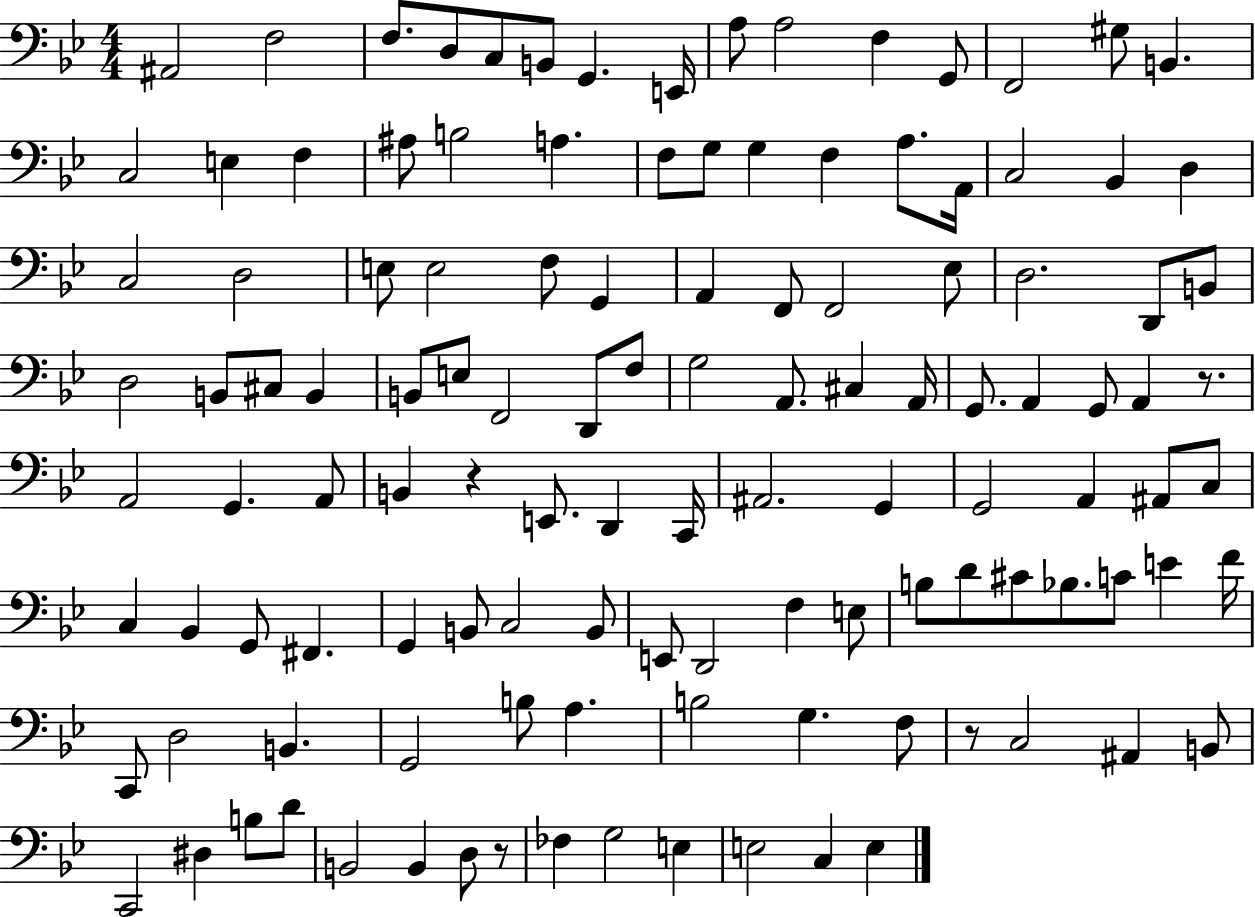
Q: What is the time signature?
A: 4/4